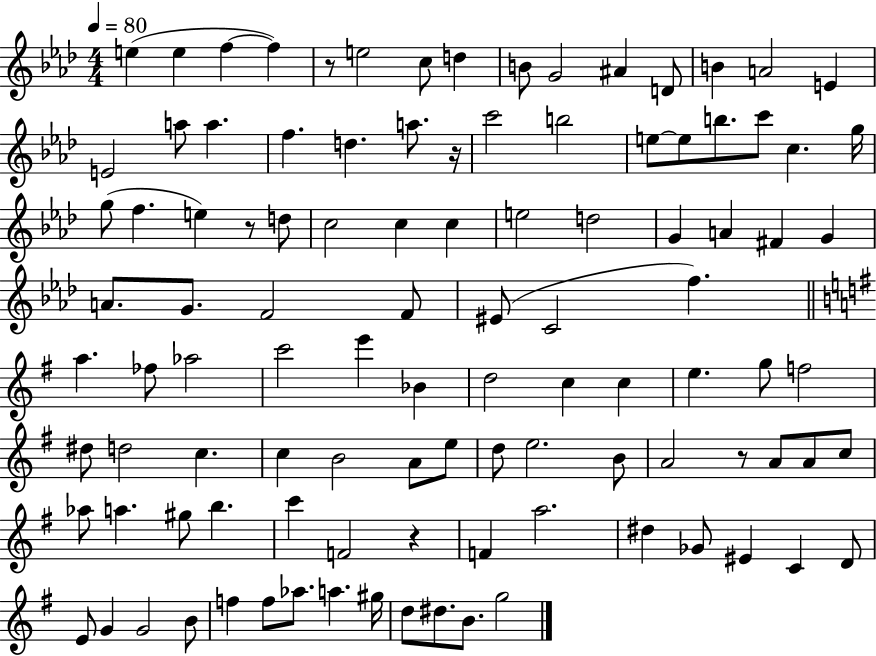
{
  \clef treble
  \numericTimeSignature
  \time 4/4
  \key aes \major
  \tempo 4 = 80
  e''4( e''4 f''4~ f''4) | r8 e''2 c''8 d''4 | b'8 g'2 ais'4 d'8 | b'4 a'2 e'4 | \break e'2 a''8 a''4. | f''4. d''4. a''8. r16 | c'''2 b''2 | e''8~ e''8 b''8. c'''8 c''4. g''16 | \break g''8( f''4. e''4) r8 d''8 | c''2 c''4 c''4 | e''2 d''2 | g'4 a'4 fis'4 g'4 | \break a'8. g'8. f'2 f'8 | eis'8( c'2 f''4.) | \bar "||" \break \key g \major a''4. fes''8 aes''2 | c'''2 e'''4 bes'4 | d''2 c''4 c''4 | e''4. g''8 f''2 | \break dis''8 d''2 c''4. | c''4 b'2 a'8 e''8 | d''8 e''2. b'8 | a'2 r8 a'8 a'8 c''8 | \break aes''8 a''4. gis''8 b''4. | c'''4 f'2 r4 | f'4 a''2. | dis''4 ges'8 eis'4 c'4 d'8 | \break e'8 g'4 g'2 b'8 | f''4 f''8 aes''8. a''4. gis''16 | d''8 dis''8. b'8. g''2 | \bar "|."
}